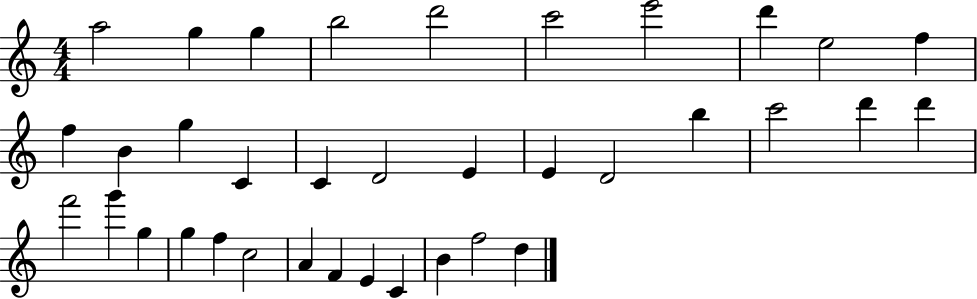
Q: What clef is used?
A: treble